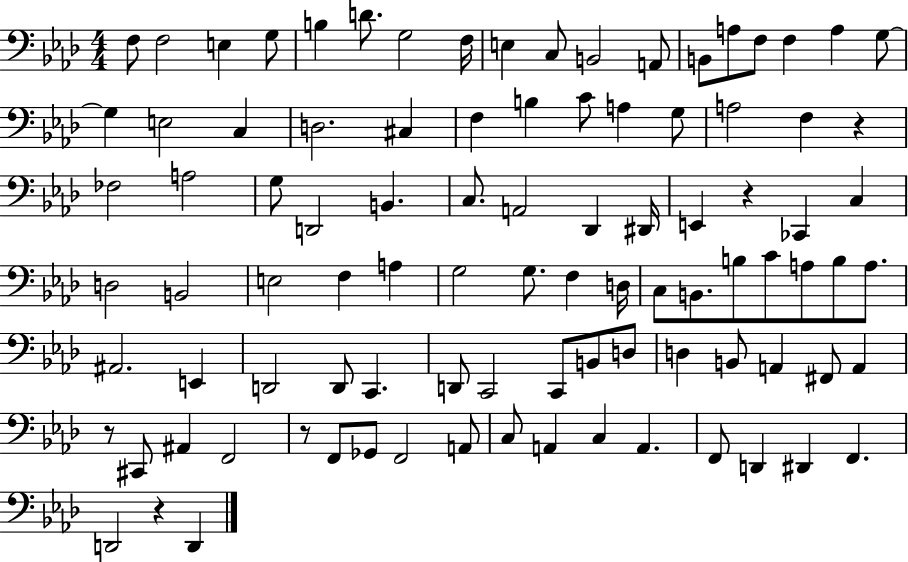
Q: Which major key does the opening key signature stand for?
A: Ab major